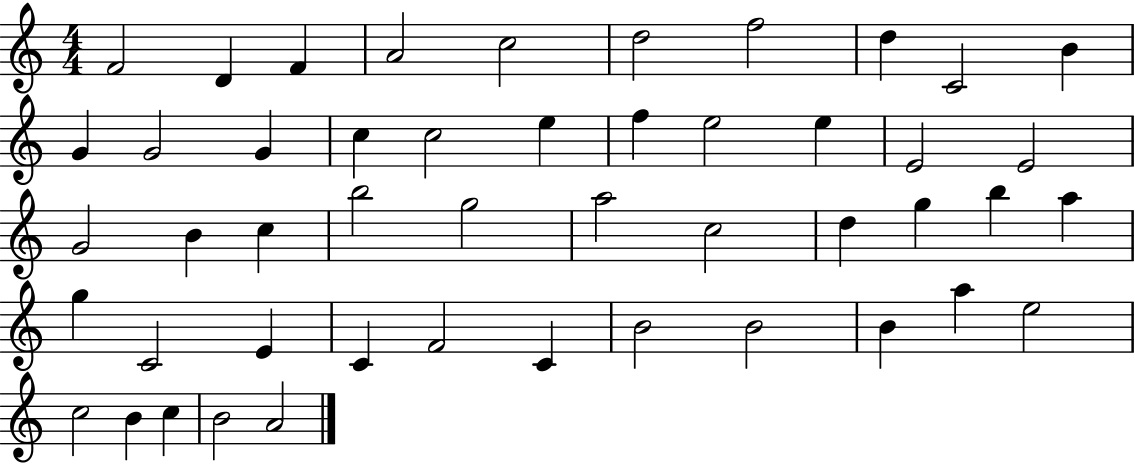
{
  \clef treble
  \numericTimeSignature
  \time 4/4
  \key c \major
  f'2 d'4 f'4 | a'2 c''2 | d''2 f''2 | d''4 c'2 b'4 | \break g'4 g'2 g'4 | c''4 c''2 e''4 | f''4 e''2 e''4 | e'2 e'2 | \break g'2 b'4 c''4 | b''2 g''2 | a''2 c''2 | d''4 g''4 b''4 a''4 | \break g''4 c'2 e'4 | c'4 f'2 c'4 | b'2 b'2 | b'4 a''4 e''2 | \break c''2 b'4 c''4 | b'2 a'2 | \bar "|."
}